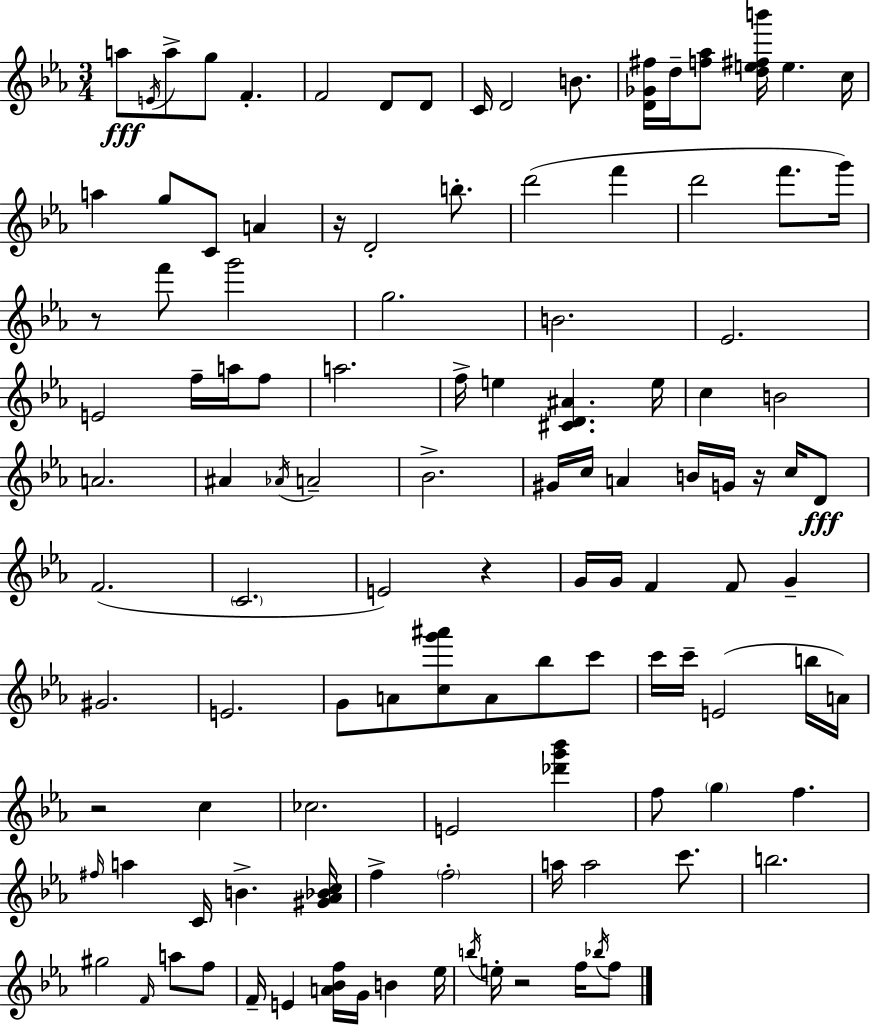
X:1
T:
M:3/4
L:1/8
K:Cm
!fff!=a {/=E/2} !accent!=a g .F3 | F4 D D | C/2 D4 =B3/2 | [D_G^f]/2 !tenuto!d/2 [=fa] [d=e^f=b']/2 =e3 c/2 |
=a2 g C =A2 | z/2 .D4 .=b3/2 | (d'4 f'2 | d'4 f'3/2 g'/2) |
z f' g'4 | g6 | =B6 | E6 |
=E4 !tenuto!f/2 =a/2 f | =a6 | !accent!f/2 =e2 [^CD^A]3 =e/2 | c2 =B4 |
=A6 | ^A2 {/_A/2} !tenuto!=A4 | !accent!B6 | ^G/2 c/2 =A2 =B/2 =G/2 z/2 c/2 !fff!D |
(F6 | C6 | =E4) z2 | G/2 G/2 F2 F !tenuto!G2 |
^G6 | =E6 | G =A [cg'^a'] =A b c' | c'/2 !tenuto!c'/2 (=E4 =b/2 =A/2) |
z4 c2 | _c6 | =E4 [_d'g'b']2 | f g2 f3 |
{^f/2} =a2 C/2 !accent!=B3 [^G_A_Bc]/2 | !accent!f2 .f4 | =a/2 =a4 c'3/2 | =b6 |
^g4 {F/2} =a f | !tenuto!F/2 =E2 [=ABf]/2 G/2 =B2 _e/2 | {/=b/2} .=e/2 z4 f/2 {/_b/2} f |]